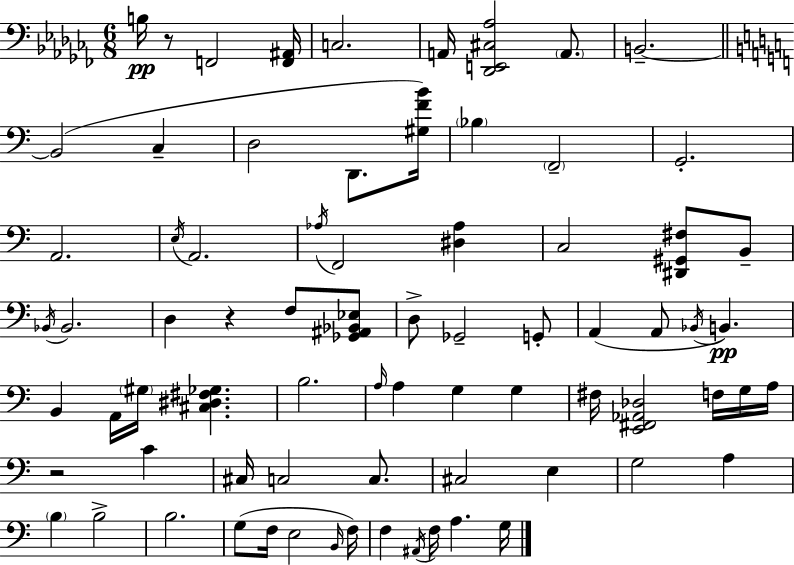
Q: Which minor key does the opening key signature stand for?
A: Ab minor